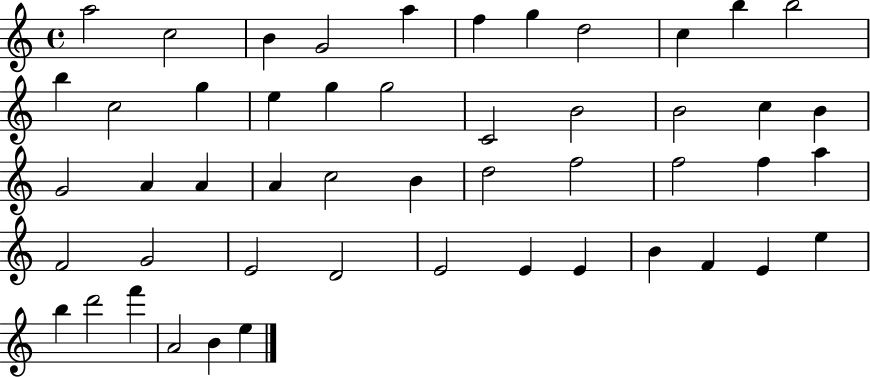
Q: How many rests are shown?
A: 0